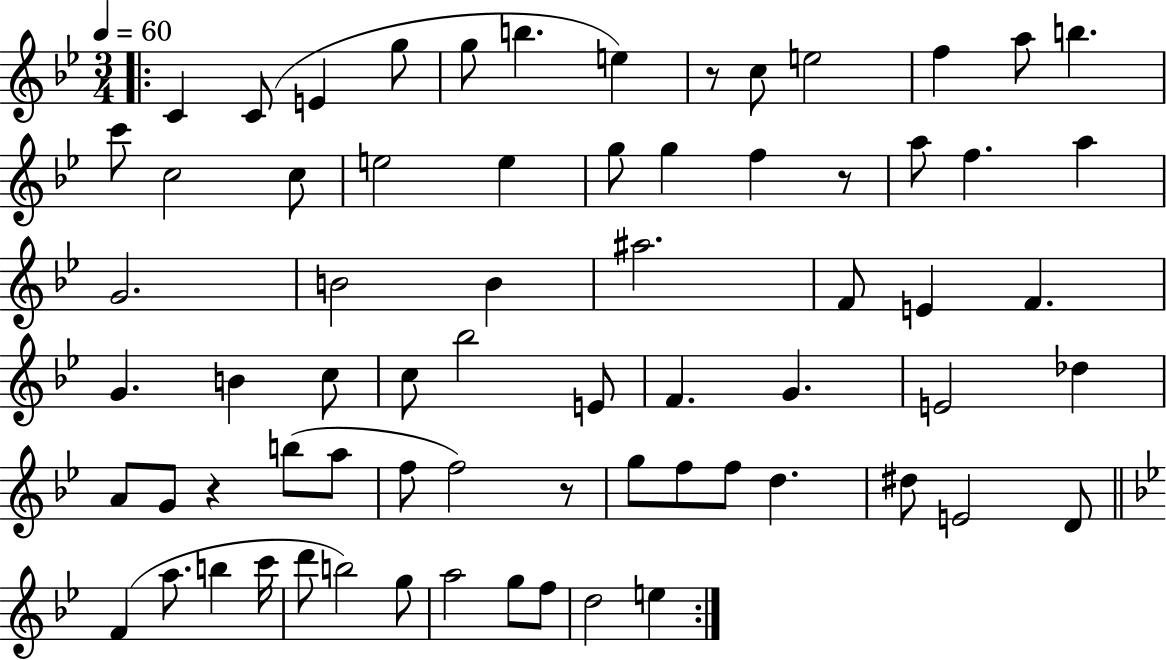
X:1
T:
M:3/4
L:1/8
Q:1/4=60
K:Bb
|: C2 (C =E2 g | g =b3 =e2) | z c =e4 | f2 a =b3 |
c' c4 c | =e4 =e2 | g g2 f2 z | a f3 a2 |
G6 | =B4 =B2 | ^a6 | F =E2 F3 |
G3 =B2 c | c b4 =E | F3 G3 | =E4 _d2 |
A G z2 (=b a | f f4) z | g f f d3 | ^d =E4 =D ||
K:Gm
(F2 a3/2 =b2 c'/2 | d' =b4) g | a4 g f | d4 =e2 :|